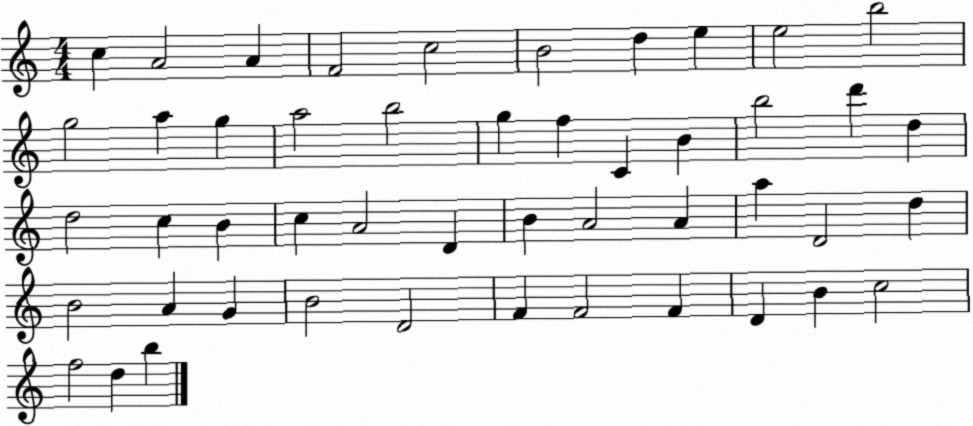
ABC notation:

X:1
T:
M:4/4
L:1/8
K:C
c2 A4 A2 | F4 c4 | B4 d2 e2 | e4 b4 |
g4 a2 g2 | a4 b4 | g2 f2 C2 B2 | b4 d'2 d2 |
d4 c2 B2 | c2 A4 D2 | B2 A4 A2 | a2 D4 d2 |
B4 A2 G2 | B4 D4 | F2 F4 F2 | D2 B2 c4 |
f4 d2 b2 |]